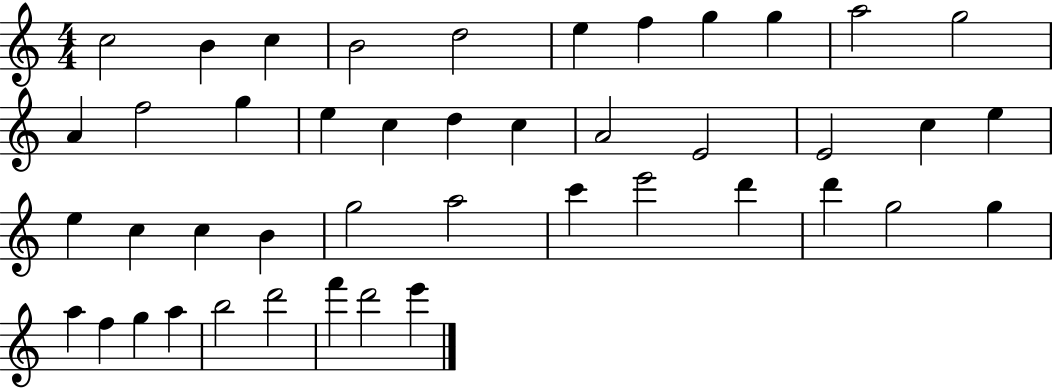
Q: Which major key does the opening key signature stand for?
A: C major